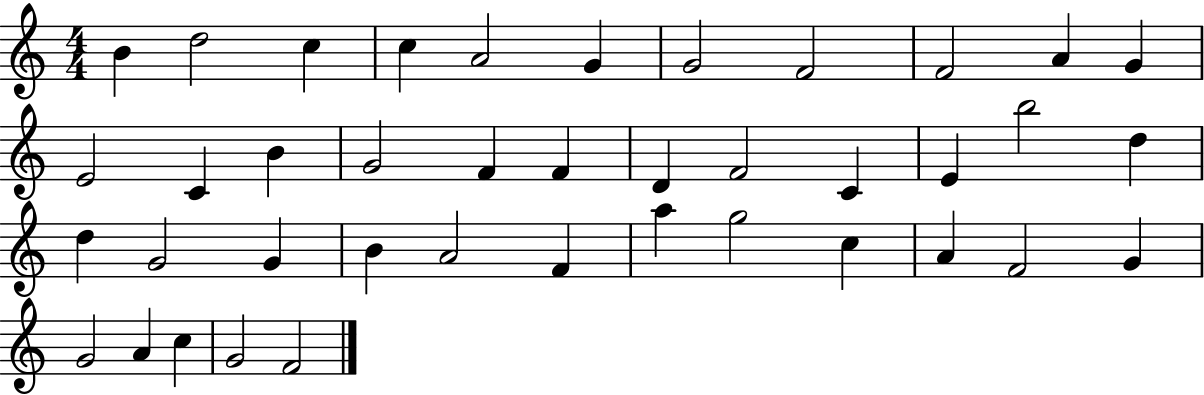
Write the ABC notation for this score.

X:1
T:
M:4/4
L:1/8
K:C
B2 d4 c2 | c2 A4 G2 | G4 F4 | F4 A2 G2 |
E4 C2 B2 | G4 F2 F2 | D2 F4 C2 | E2 b4 d2 |
d2 G4 G2 | B2 A4 F2 | a2 g4 c2 | A2 F4 G2 |
G4 A2 c2 | G4 F4 |]